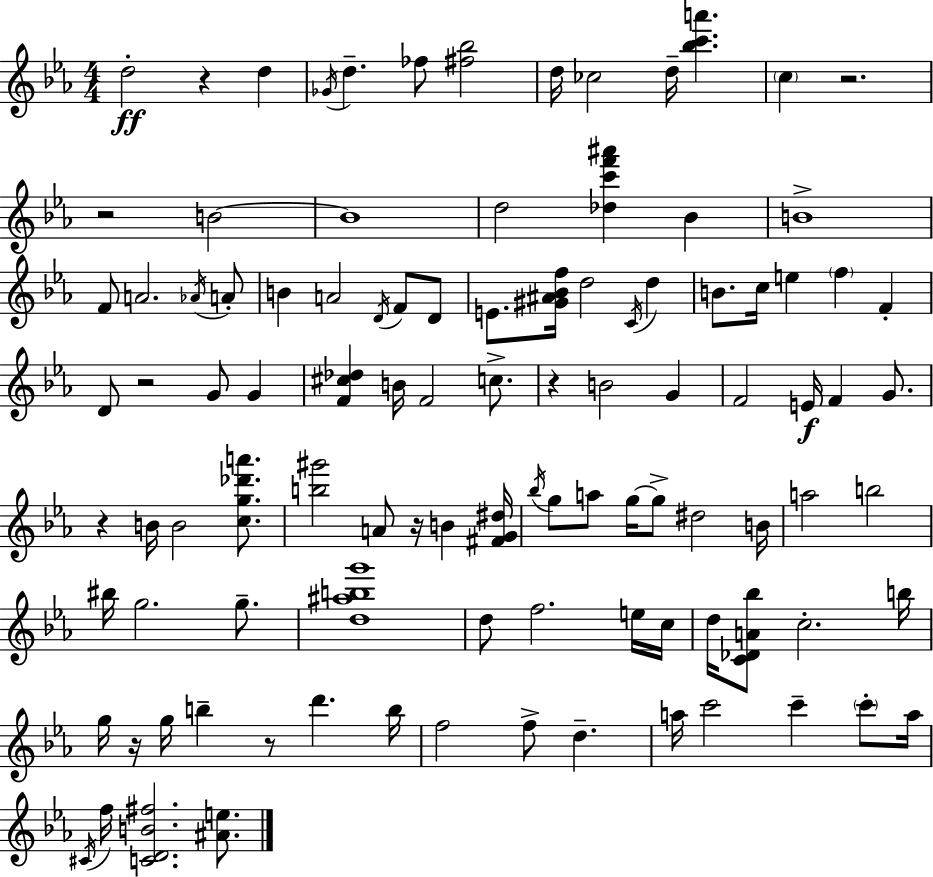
{
  \clef treble
  \numericTimeSignature
  \time 4/4
  \key c \minor
  d''2-.\ff r4 d''4 | \acciaccatura { ges'16 } d''4.-- fes''8 <fis'' bes''>2 | d''16 ces''2 d''16-- <bes'' c''' a'''>4. | \parenthesize c''4 r2. | \break r2 b'2~ | b'1 | d''2 <des'' c''' f''' ais'''>4 bes'4 | b'1-> | \break f'8 a'2. \acciaccatura { aes'16 } a'8-. | b'4 a'2 \acciaccatura { d'16 } f'8 d'8 | e'8. <gis' ais' bes' f''>16 d''2 \acciaccatura { c'16 } d''4 | b'8. c''16 e''4 \parenthesize f''4 f'4-. | \break d'8 r2 g'8 g'4 | <f' cis'' des''>4 b'16 f'2 c''8.-> | r4 b'2 g'4 | f'2 e'16\f f'4 g'8. | \break r4 b'16 b'2 <c'' g'' des''' a'''>8. | <b'' gis'''>2 a'8 r16 b'4 <fis' g' dis''>16 | \acciaccatura { bes''16 } g''8 a''8 g''16~ g''8-> dis''2 b'16 | a''2 b''2 | \break bis''16 g''2. g''8.-- | <d'' ais'' b'' g'''>1 | d''8 f''2. e''16 c''16 | d''16 <c' des' a' bes''>8 c''2.-. b''16 | \break g''16 r16 g''16 b''4-- r8 d'''4. b''16 | f''2 f''8-> d''4.-- | a''16 c'''2 c'''4-- \parenthesize c'''8-. a''16 | \acciaccatura { cis'16 } f''16 <c' d' b' fis''>2. <ais' e''>8. | \break \bar "|."
}